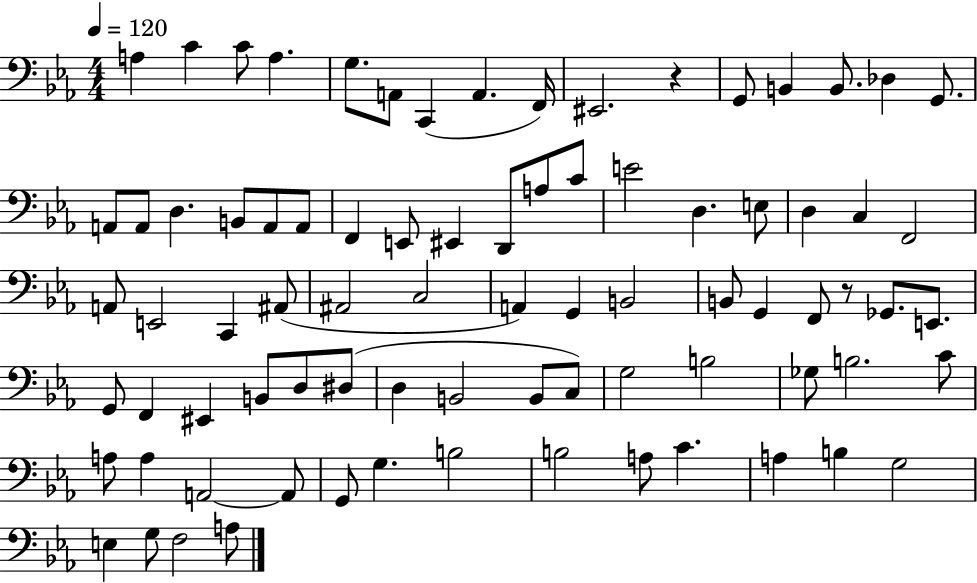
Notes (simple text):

A3/q C4/q C4/e A3/q. G3/e. A2/e C2/q A2/q. F2/s E#2/h. R/q G2/e B2/q B2/e. Db3/q G2/e. A2/e A2/e D3/q. B2/e A2/e A2/e F2/q E2/e E#2/q D2/e A3/e C4/e E4/h D3/q. E3/e D3/q C3/q F2/h A2/e E2/h C2/q A#2/e A#2/h C3/h A2/q G2/q B2/h B2/e G2/q F2/e R/e Gb2/e. E2/e. G2/e F2/q E#2/q B2/e D3/e D#3/e D3/q B2/h B2/e C3/e G3/h B3/h Gb3/e B3/h. C4/e A3/e A3/q A2/h A2/e G2/e G3/q. B3/h B3/h A3/e C4/q. A3/q B3/q G3/h E3/q G3/e F3/h A3/e